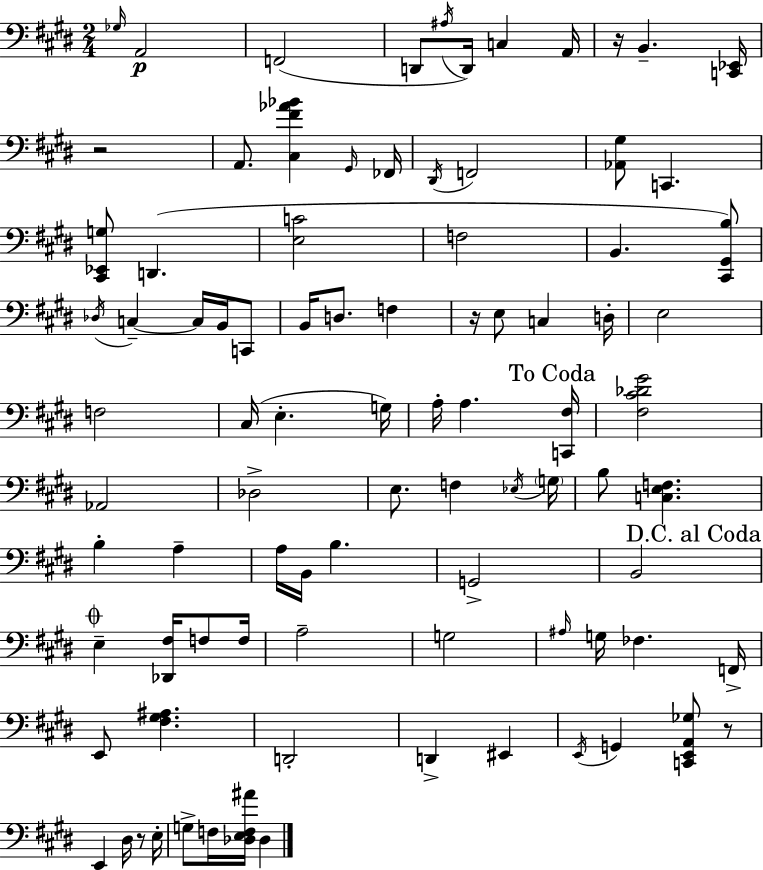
{Gb3/s} A2/h F2/h D2/e {A#3/s} D2/s C3/q A2/s R/s B2/q. [C2,Eb2]/s R/h A2/e. [C#3,F#4,Ab4,Bb4]/q {G#2/s} Fb2/s {D#2/s} F2/h [Ab2,G#3]/e C2/q. [C#2,Eb2,G3]/e D2/q. [E3,C4]/h F3/h B2/q. [C#2,G#2,B3]/e {Db3/s} C3/q C3/s B2/s C2/e B2/s D3/e. F3/q R/s E3/e C3/q D3/s E3/h F3/h C#3/s E3/q. G3/s A3/s A3/q. [C2,F#3]/s [F#3,C#4,Db4,G#4]/h Ab2/h Db3/h E3/e. F3/q {Eb3/s} G3/s B3/e [C3,E3,F3]/q. B3/q A3/q A3/s B2/s B3/q. G2/h B2/h E3/q [Db2,F#3]/s F3/e F3/s A3/h G3/h {A#3/s} G3/s Fb3/q. F2/s E2/e [F#3,G#3,A#3]/q. D2/h D2/q E#2/q {E2/s} G2/q [C2,E2,A2,Gb3]/e R/e E2/q D#3/s R/e E3/s G3/e F3/s [Db3,E3,F3,A#4]/s Db3/q